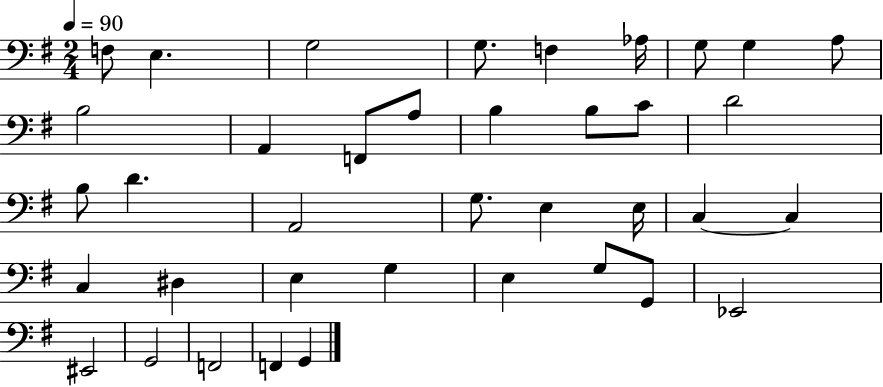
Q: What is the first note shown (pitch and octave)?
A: F3